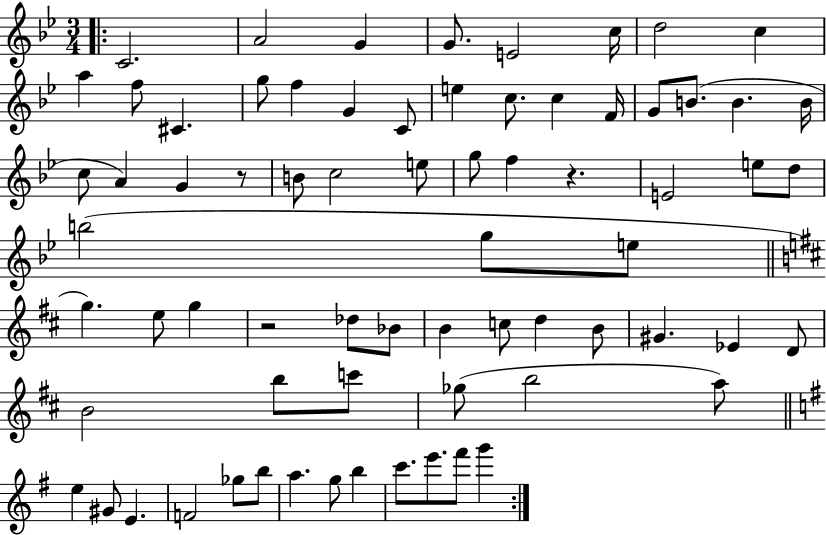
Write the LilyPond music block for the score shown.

{
  \clef treble
  \numericTimeSignature
  \time 3/4
  \key bes \major
  \repeat volta 2 { \bar ".|:" c'2. | a'2 g'4 | g'8. e'2 c''16 | d''2 c''4 | \break a''4 f''8 cis'4. | g''8 f''4 g'4 c'8 | e''4 c''8. c''4 f'16 | g'8 b'8.( b'4. b'16 | \break c''8 a'4) g'4 r8 | b'8 c''2 e''8 | g''8 f''4 r4. | e'2 e''8 d''8 | \break b''2( g''8 e''8 | \bar "||" \break \key d \major g''4.) e''8 g''4 | r2 des''8 bes'8 | b'4 c''8 d''4 b'8 | gis'4. ees'4 d'8 | \break b'2 b''8 c'''8 | ges''8( b''2 a''8) | \bar "||" \break \key e \minor e''4 gis'8 e'4. | f'2 ges''8 b''8 | a''4. g''8 b''4 | c'''8. e'''8. fis'''8 g'''4 | \break }
}